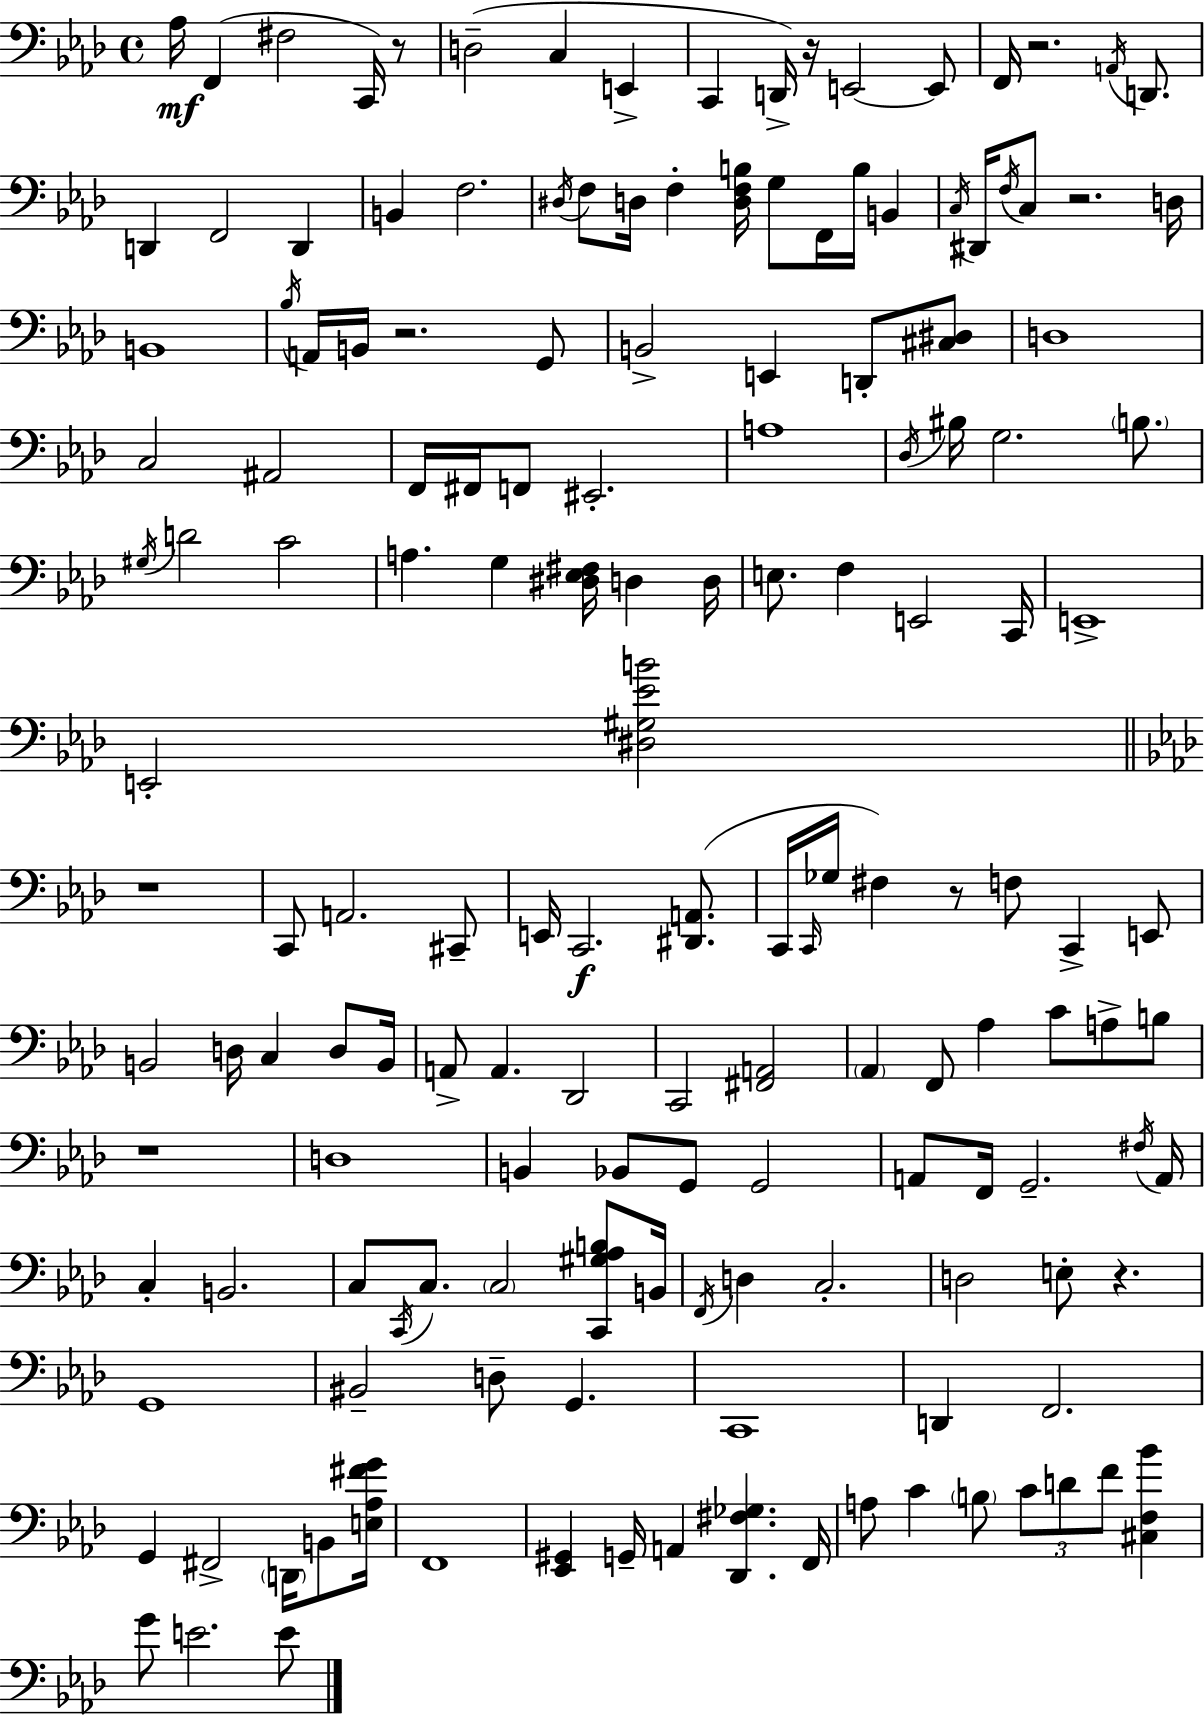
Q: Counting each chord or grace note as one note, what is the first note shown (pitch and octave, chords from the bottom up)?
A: Ab3